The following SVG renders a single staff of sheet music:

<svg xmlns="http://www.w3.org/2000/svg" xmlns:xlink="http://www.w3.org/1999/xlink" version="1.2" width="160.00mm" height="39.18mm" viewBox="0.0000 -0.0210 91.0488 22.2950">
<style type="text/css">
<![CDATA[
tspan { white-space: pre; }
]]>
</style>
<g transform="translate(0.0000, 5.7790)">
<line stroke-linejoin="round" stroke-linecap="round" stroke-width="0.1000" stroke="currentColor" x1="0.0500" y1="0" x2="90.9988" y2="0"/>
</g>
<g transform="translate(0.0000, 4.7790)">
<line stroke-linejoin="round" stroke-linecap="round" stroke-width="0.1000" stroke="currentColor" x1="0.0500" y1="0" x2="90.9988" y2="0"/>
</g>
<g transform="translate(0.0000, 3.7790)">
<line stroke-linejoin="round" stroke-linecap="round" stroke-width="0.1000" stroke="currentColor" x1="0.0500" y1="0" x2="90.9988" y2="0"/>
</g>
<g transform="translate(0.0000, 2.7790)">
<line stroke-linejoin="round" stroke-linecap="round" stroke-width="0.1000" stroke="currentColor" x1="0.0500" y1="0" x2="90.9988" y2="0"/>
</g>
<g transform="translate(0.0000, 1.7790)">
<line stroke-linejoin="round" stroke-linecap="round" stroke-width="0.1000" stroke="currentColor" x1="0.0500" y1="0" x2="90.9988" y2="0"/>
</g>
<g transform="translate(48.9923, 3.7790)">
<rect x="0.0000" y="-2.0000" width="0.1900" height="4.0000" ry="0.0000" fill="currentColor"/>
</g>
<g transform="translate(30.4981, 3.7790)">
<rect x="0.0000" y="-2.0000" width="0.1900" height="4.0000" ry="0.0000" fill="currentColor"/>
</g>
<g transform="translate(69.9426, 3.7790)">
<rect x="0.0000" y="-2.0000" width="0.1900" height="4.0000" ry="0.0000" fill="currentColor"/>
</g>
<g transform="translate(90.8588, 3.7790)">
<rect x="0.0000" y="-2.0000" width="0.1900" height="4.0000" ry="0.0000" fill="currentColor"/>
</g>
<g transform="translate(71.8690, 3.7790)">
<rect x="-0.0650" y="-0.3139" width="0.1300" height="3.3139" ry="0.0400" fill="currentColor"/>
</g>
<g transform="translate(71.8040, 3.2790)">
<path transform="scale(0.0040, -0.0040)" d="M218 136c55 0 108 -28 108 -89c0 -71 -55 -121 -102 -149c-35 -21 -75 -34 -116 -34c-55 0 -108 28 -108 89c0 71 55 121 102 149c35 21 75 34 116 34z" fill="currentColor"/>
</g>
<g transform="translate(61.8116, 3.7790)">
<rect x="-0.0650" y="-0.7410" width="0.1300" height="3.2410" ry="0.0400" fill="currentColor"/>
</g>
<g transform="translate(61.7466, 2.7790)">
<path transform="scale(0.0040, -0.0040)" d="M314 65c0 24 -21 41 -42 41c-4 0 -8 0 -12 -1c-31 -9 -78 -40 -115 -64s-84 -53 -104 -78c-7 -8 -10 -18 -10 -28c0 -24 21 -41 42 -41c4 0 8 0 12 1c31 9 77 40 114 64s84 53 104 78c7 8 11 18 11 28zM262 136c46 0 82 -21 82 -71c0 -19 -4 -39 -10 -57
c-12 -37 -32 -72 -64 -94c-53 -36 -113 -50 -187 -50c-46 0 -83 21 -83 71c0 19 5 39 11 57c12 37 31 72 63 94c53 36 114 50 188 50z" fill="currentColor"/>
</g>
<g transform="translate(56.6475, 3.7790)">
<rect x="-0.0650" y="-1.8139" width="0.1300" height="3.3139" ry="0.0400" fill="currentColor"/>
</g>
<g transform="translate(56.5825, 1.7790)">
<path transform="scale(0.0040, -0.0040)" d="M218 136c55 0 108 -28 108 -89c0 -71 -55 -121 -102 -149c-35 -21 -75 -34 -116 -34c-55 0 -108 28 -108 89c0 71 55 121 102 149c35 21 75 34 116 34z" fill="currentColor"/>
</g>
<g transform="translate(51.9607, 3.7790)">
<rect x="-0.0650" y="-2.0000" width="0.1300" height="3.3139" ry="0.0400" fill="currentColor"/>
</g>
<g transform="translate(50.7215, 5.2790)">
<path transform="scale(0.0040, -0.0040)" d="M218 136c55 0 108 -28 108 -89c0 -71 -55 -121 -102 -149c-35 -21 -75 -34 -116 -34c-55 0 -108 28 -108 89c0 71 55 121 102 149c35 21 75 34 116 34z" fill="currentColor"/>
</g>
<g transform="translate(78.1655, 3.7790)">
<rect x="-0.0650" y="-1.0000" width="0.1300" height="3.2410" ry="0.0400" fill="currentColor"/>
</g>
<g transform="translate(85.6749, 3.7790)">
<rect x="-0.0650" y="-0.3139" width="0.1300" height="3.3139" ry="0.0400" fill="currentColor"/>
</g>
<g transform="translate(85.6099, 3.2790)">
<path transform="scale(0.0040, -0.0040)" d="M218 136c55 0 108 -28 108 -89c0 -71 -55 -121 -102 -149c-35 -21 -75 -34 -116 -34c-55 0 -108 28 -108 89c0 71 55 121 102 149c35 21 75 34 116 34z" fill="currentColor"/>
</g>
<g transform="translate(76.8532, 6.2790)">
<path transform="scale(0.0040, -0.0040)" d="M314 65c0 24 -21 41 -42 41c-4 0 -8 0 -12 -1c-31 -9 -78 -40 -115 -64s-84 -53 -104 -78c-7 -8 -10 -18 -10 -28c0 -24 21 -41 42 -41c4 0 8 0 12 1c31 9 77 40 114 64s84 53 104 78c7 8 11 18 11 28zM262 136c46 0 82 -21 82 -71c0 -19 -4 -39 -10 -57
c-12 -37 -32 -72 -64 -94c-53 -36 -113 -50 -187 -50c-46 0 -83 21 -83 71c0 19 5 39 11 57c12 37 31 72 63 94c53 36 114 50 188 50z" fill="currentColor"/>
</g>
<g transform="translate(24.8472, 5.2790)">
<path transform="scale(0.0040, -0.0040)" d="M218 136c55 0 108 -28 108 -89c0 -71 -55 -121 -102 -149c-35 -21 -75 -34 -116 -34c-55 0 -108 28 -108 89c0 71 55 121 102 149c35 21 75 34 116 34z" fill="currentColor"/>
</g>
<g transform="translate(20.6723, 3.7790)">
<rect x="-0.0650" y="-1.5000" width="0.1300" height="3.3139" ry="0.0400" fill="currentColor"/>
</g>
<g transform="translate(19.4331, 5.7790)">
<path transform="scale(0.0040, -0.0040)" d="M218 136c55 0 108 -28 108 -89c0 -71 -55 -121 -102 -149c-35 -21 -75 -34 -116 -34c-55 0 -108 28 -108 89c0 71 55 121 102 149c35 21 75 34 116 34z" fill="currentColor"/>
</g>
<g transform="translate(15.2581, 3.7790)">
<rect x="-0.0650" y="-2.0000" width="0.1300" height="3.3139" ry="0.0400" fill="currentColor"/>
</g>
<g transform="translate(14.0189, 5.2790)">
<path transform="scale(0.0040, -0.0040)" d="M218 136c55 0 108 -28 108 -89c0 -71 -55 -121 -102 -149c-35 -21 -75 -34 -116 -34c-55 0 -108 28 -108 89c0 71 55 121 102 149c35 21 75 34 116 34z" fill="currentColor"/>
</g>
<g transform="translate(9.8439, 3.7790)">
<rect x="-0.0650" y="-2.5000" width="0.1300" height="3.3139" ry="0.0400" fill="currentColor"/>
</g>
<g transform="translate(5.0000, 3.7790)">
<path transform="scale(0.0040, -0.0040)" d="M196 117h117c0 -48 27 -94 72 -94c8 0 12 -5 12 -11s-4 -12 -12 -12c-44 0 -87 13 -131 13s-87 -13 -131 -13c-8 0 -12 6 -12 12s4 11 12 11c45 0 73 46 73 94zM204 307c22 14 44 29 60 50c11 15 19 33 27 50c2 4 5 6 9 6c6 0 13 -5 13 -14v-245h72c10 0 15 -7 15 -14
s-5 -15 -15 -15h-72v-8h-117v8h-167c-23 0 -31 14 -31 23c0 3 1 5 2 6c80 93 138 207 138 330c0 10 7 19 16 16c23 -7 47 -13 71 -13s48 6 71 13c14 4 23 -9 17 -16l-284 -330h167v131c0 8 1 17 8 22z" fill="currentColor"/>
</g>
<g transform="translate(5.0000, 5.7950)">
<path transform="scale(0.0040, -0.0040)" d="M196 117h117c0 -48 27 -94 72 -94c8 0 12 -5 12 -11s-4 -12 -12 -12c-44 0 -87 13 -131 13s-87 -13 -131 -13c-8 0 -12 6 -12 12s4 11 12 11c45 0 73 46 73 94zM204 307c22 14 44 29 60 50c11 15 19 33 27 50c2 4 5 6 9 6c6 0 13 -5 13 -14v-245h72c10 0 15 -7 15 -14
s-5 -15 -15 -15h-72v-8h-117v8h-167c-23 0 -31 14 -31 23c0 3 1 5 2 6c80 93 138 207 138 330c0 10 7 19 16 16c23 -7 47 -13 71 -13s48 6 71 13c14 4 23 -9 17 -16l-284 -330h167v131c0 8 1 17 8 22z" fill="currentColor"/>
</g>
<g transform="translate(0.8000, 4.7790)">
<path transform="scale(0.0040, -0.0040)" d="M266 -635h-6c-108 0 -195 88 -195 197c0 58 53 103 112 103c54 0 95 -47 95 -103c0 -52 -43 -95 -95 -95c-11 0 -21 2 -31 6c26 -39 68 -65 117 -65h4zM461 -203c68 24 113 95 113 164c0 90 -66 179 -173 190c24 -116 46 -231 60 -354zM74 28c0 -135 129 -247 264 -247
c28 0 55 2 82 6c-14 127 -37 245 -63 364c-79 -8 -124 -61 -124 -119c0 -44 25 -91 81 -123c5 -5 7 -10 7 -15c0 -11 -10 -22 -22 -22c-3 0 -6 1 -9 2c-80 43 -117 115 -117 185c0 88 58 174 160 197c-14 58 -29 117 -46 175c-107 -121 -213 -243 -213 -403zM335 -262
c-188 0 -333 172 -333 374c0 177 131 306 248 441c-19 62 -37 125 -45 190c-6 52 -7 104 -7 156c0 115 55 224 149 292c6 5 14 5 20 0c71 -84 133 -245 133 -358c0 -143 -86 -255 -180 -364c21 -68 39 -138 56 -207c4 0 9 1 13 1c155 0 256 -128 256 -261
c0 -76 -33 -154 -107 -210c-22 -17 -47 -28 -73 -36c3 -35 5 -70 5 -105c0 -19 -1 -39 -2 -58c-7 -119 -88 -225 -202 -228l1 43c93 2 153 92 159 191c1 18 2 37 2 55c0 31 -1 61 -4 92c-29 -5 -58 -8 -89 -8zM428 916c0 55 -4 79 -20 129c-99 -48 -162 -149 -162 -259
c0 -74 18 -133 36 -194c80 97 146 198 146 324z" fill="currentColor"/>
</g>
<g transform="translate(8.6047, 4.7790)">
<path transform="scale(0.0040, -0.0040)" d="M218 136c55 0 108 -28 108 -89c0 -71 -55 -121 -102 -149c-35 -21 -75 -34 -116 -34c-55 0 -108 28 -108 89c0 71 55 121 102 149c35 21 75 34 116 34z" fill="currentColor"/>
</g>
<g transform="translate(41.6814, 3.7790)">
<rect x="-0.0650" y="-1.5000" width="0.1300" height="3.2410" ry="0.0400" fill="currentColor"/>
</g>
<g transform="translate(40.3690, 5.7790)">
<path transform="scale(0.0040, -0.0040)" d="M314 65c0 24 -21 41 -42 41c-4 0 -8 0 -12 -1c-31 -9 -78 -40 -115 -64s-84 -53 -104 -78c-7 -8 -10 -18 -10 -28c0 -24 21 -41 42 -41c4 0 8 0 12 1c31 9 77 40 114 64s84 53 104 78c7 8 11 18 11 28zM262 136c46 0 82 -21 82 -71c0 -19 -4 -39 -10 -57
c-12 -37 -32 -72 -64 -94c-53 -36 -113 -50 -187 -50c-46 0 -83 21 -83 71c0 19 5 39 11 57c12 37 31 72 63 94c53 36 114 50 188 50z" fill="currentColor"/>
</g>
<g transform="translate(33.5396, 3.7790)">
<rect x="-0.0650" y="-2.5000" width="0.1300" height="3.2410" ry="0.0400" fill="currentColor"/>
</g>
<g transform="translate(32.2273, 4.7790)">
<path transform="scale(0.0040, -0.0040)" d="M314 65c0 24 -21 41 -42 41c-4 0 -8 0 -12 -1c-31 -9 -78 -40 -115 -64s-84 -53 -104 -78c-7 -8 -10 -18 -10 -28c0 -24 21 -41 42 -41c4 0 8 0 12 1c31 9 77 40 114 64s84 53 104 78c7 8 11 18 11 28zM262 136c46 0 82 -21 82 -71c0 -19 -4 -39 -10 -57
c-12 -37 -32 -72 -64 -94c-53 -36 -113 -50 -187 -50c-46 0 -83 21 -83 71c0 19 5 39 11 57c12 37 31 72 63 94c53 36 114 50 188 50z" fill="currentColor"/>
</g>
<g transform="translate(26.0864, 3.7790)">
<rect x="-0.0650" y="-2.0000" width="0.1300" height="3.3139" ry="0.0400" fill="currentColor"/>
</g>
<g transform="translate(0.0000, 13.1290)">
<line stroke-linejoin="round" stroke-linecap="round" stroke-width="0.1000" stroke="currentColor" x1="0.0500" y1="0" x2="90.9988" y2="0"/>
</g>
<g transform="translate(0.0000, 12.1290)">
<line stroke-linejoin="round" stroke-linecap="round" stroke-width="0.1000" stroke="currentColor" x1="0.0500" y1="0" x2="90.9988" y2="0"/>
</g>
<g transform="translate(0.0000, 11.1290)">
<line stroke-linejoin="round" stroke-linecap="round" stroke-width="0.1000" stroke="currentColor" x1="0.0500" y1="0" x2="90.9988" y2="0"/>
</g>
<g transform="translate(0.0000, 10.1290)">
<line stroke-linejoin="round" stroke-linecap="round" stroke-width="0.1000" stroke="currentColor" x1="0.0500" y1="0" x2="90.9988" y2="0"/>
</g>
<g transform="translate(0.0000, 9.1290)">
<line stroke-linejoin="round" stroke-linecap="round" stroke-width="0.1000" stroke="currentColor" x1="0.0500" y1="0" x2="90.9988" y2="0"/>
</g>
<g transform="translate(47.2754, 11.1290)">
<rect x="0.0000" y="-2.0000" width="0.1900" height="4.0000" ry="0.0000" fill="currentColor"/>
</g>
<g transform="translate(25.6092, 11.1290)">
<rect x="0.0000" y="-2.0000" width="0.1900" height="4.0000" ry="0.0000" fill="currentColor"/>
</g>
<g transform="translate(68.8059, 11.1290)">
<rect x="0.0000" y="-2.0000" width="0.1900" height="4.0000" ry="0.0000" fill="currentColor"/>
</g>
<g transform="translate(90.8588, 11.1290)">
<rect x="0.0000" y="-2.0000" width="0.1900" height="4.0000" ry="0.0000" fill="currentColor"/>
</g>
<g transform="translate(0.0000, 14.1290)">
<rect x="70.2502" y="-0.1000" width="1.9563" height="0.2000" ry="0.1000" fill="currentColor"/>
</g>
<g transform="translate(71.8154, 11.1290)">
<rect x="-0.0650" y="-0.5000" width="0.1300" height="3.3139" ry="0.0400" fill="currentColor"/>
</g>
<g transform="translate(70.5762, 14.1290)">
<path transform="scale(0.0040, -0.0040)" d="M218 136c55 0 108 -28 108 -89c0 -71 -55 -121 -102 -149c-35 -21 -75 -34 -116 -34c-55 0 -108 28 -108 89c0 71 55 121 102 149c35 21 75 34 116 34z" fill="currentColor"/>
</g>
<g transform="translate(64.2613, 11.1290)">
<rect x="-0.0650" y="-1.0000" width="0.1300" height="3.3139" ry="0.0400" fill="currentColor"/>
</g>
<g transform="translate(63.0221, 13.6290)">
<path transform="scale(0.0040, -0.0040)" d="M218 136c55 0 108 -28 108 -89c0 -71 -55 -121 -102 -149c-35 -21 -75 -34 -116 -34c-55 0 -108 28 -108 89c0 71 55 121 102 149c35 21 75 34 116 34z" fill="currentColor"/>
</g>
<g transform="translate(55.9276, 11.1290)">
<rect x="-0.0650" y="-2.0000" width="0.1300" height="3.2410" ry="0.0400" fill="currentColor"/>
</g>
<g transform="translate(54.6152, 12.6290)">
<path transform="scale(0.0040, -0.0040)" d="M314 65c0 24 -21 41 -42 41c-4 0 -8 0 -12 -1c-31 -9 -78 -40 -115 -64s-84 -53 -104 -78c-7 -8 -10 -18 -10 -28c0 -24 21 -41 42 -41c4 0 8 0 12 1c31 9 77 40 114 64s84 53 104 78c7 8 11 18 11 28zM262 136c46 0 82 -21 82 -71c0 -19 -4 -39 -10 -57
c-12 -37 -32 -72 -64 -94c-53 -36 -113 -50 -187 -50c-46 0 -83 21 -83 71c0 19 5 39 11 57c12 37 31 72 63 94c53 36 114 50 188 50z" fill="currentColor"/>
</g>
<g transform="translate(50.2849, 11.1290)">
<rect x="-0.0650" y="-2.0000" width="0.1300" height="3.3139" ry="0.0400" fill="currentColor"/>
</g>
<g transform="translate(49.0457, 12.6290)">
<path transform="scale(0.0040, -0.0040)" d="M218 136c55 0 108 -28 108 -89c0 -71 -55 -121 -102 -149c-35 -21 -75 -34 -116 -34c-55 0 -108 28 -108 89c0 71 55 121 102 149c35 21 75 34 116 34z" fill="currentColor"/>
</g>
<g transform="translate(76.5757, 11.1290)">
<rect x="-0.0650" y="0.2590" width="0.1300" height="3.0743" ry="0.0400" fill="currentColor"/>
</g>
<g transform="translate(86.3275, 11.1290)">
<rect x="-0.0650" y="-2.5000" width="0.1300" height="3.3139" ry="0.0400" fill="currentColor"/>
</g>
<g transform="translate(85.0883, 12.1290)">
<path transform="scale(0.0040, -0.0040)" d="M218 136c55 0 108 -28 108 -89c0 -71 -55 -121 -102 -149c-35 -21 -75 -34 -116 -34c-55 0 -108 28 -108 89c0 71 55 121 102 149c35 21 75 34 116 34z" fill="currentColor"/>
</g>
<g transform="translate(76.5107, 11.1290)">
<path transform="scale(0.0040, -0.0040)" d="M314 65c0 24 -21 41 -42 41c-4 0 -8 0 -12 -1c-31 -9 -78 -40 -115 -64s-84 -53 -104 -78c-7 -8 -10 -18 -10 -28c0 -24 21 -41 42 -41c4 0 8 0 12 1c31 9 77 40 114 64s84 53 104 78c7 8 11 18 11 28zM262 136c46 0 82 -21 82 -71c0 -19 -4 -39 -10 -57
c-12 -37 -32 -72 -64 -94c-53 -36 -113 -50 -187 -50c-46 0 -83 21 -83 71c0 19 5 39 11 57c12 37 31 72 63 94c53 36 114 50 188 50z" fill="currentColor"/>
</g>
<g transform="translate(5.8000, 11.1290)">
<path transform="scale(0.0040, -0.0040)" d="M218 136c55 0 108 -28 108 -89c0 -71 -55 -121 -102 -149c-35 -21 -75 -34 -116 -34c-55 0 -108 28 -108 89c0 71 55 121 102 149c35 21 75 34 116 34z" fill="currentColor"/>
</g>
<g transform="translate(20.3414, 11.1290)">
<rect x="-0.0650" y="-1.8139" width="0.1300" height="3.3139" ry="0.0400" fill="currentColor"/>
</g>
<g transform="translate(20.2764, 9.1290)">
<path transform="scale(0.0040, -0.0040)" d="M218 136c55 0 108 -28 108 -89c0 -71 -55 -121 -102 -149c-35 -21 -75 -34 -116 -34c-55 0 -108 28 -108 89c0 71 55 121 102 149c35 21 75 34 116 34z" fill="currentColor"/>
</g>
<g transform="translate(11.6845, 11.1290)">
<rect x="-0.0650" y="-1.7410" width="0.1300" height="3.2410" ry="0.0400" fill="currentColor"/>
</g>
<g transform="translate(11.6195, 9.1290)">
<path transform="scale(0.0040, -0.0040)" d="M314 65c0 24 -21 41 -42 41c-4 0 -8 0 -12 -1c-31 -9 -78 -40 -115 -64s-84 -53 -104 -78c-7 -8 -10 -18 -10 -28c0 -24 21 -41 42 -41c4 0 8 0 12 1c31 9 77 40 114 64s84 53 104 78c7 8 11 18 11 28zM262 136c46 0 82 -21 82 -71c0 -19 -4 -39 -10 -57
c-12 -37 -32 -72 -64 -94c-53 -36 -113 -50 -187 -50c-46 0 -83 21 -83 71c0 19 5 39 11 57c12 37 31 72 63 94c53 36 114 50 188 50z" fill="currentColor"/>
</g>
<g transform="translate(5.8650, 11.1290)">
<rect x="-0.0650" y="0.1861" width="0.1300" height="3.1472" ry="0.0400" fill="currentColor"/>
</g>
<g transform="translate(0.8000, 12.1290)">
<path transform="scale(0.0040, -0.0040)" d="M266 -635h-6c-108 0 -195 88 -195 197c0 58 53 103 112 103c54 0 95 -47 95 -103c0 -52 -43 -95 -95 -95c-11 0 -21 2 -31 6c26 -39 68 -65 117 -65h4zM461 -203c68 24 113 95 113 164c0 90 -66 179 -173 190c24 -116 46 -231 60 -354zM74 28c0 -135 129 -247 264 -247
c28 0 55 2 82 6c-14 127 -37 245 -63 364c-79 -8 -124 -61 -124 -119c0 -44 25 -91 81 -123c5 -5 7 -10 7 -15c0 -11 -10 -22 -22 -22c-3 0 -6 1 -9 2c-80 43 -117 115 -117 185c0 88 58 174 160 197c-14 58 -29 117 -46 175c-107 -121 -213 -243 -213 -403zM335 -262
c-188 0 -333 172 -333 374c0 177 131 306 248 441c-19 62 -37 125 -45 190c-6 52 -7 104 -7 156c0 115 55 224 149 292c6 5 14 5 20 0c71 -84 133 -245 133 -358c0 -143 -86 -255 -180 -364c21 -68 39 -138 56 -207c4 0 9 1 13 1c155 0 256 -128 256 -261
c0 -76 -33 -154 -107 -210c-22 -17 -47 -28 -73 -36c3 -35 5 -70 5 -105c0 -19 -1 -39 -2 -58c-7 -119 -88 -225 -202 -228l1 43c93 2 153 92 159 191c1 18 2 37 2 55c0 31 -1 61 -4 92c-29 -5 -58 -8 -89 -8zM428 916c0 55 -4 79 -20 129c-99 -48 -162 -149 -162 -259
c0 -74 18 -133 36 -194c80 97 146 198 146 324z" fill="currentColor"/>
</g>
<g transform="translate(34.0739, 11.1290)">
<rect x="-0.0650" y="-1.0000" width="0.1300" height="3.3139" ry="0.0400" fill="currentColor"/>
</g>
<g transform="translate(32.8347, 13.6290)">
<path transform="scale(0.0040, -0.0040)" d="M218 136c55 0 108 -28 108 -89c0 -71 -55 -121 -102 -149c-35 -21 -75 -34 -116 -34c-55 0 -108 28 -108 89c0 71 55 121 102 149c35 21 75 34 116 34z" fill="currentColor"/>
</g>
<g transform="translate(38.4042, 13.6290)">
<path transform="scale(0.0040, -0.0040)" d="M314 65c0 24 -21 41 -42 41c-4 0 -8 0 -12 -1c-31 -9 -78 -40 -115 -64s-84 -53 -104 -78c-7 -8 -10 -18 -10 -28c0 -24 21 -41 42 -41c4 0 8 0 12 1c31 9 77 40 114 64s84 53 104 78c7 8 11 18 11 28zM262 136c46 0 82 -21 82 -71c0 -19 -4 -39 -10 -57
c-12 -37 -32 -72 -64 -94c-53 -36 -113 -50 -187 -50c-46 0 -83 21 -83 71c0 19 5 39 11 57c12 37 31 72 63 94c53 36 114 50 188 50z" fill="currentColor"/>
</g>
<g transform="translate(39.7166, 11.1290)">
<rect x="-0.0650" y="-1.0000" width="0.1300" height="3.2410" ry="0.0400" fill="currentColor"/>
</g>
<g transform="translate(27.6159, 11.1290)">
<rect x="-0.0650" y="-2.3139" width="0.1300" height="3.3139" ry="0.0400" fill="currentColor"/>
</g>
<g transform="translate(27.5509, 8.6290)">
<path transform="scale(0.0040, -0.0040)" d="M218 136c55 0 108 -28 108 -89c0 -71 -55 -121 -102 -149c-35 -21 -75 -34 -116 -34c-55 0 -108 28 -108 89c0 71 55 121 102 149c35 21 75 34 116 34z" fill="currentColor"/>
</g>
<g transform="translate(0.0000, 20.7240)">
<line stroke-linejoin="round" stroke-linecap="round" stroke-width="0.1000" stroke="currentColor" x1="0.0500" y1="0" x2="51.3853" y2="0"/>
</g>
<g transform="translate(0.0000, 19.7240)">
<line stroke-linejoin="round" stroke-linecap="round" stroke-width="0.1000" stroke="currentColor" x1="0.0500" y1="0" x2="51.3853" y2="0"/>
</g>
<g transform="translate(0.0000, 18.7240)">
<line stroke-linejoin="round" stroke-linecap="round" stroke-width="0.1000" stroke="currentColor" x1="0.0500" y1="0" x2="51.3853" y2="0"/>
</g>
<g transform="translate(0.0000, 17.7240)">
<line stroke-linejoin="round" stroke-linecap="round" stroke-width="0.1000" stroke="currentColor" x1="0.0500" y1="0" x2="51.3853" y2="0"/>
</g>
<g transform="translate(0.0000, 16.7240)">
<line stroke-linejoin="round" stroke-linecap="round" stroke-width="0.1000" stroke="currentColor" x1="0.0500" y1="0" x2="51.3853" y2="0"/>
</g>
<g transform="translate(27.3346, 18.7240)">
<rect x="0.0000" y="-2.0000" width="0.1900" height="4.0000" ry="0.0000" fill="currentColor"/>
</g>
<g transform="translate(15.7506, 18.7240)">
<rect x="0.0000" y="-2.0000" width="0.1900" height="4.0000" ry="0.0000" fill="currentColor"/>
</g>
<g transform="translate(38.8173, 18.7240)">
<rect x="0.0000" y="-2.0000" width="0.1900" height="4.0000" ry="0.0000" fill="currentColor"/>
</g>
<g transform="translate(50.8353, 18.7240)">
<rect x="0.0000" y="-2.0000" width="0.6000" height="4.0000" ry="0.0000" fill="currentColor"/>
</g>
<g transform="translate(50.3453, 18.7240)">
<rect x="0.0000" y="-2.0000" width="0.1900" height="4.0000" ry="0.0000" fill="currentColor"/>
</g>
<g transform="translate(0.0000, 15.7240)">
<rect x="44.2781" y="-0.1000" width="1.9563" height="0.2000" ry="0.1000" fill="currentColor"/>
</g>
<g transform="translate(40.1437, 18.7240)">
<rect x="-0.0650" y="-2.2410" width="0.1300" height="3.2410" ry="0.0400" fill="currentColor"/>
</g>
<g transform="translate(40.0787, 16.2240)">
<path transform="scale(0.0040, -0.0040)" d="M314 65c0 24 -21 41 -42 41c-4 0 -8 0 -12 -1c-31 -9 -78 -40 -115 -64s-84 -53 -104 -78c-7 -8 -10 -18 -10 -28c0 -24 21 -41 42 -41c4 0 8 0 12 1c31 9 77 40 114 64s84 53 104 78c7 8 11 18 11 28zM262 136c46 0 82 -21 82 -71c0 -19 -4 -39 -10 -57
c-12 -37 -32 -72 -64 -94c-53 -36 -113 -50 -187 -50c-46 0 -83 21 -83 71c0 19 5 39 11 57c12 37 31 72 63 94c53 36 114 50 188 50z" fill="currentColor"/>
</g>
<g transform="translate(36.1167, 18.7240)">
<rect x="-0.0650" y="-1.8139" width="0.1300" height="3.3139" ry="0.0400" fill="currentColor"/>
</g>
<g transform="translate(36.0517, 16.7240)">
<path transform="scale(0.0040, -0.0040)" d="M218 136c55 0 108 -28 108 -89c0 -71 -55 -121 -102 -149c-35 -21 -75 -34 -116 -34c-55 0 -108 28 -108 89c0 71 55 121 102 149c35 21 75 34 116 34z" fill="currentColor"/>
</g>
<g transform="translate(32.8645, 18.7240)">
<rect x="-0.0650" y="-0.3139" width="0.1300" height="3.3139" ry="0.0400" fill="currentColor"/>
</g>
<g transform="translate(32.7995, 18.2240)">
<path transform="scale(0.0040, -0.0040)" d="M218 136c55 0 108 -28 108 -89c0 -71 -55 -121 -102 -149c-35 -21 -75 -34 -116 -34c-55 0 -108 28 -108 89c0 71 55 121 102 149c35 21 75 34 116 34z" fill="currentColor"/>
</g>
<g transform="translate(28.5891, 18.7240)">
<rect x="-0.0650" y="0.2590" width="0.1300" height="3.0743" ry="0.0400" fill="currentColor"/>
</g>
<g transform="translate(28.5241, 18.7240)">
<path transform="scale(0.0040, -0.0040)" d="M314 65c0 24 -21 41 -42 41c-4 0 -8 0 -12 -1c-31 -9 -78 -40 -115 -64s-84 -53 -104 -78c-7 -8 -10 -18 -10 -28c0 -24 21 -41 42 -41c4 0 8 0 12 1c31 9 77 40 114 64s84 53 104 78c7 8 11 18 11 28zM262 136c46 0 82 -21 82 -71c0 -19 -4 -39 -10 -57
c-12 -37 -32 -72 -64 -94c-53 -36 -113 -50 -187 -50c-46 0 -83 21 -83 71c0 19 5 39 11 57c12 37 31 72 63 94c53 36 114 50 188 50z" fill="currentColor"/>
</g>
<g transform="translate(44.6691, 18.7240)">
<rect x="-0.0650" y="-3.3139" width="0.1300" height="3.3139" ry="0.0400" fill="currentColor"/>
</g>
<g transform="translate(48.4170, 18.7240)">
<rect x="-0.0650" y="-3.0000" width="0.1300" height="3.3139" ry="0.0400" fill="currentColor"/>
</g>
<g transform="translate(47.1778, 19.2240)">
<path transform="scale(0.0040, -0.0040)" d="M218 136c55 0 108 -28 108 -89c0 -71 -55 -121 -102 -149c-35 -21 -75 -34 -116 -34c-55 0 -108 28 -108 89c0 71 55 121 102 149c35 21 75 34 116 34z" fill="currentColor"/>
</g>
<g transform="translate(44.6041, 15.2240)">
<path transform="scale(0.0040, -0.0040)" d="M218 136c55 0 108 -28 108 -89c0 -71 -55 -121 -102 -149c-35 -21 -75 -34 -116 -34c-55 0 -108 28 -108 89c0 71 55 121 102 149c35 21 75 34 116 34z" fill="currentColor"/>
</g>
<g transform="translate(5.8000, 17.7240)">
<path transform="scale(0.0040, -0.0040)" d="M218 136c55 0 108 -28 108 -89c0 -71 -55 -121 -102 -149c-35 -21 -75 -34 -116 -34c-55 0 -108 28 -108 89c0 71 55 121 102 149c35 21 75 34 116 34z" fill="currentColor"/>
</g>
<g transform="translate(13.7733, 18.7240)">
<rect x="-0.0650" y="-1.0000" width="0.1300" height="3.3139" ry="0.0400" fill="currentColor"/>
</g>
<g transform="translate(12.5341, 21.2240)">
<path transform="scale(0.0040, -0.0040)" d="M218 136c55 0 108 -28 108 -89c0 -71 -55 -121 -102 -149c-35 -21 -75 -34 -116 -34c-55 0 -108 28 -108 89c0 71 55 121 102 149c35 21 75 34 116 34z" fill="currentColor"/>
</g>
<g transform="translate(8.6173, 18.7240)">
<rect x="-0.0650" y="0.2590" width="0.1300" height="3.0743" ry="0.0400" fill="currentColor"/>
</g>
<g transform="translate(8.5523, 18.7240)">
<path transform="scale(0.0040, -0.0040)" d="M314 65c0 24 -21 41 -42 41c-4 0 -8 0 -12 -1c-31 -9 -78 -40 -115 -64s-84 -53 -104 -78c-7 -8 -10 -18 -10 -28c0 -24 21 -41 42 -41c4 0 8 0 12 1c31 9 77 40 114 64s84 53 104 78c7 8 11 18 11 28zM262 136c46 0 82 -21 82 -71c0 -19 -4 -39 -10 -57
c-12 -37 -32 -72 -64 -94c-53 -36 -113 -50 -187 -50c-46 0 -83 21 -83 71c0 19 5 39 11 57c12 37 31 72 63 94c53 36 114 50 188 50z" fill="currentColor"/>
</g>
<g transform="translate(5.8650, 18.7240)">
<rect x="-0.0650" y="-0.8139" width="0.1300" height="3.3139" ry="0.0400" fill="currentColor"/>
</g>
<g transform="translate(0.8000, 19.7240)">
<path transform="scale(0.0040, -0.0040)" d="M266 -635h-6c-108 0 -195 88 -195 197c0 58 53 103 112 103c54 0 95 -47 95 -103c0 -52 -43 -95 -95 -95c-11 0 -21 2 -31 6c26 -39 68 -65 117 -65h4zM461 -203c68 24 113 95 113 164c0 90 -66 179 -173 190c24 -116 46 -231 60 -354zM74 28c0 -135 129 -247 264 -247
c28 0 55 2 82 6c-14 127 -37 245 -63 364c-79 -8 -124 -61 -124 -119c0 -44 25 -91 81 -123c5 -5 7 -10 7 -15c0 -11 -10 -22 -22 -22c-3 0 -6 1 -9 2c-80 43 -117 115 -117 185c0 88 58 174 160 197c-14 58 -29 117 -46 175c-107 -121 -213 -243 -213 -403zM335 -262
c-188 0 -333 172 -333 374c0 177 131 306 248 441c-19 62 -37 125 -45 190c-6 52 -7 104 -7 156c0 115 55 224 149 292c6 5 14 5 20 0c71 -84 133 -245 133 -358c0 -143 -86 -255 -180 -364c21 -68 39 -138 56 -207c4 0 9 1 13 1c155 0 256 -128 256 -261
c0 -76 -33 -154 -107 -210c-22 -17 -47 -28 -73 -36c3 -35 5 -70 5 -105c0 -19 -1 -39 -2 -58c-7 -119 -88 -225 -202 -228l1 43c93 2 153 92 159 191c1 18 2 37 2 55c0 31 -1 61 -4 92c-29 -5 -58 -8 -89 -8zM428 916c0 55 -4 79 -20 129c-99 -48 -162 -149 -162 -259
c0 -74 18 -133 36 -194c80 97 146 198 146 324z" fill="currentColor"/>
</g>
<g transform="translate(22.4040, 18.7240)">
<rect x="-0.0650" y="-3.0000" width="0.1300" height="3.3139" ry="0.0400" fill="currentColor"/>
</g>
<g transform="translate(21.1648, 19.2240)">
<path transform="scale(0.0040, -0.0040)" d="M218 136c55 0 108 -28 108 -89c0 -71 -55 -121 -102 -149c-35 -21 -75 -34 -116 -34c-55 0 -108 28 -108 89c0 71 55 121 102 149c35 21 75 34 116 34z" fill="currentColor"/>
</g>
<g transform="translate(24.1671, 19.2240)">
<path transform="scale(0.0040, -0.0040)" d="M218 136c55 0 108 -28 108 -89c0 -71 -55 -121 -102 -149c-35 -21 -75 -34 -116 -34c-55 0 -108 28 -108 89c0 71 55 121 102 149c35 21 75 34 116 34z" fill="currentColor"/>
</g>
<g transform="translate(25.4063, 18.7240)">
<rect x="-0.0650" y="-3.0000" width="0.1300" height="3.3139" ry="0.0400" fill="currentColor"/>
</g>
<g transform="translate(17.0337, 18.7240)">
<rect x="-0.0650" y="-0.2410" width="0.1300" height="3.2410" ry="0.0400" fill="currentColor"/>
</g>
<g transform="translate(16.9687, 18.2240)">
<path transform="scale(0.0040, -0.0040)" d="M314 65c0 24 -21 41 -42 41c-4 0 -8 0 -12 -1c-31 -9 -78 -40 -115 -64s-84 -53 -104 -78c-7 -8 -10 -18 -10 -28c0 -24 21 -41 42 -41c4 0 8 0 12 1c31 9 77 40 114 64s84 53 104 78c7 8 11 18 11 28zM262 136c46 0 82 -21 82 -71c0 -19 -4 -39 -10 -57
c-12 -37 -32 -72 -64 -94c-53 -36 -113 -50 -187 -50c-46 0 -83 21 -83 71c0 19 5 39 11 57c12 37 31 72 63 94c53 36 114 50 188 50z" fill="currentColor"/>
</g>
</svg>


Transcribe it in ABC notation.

X:1
T:
M:4/4
L:1/8
K:C
G2 F2 E2 F2 | G4 E4 | F2 f2 d4 | c2 D4 c2 |
B2 f4 f2 | g2 D2 D4 | F2 F4 D2 | C2 B4 G2 |
d2 B4 D2 | c4 A2 A2 | B4 c2 f2 | g4 b2 A2 |]